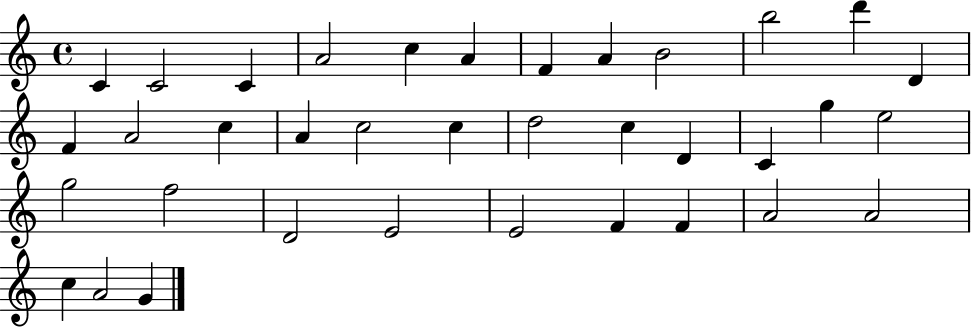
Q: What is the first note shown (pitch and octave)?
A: C4